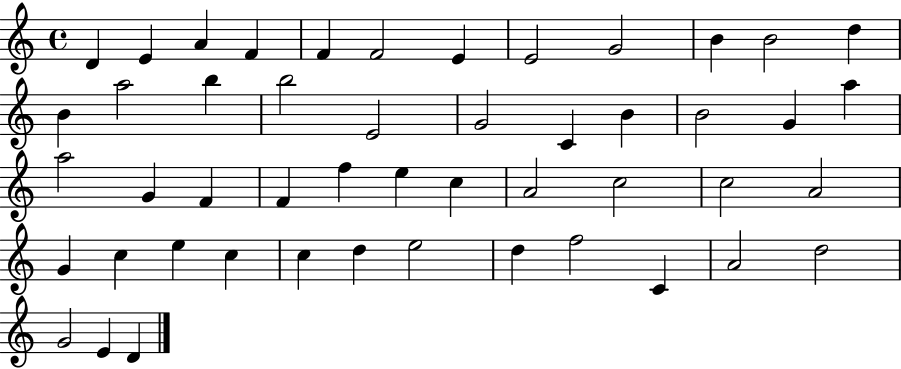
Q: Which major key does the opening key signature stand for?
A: C major